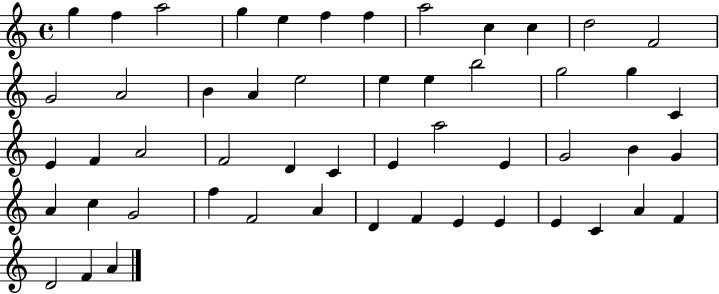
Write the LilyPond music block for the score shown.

{
  \clef treble
  \time 4/4
  \defaultTimeSignature
  \key c \major
  g''4 f''4 a''2 | g''4 e''4 f''4 f''4 | a''2 c''4 c''4 | d''2 f'2 | \break g'2 a'2 | b'4 a'4 e''2 | e''4 e''4 b''2 | g''2 g''4 c'4 | \break e'4 f'4 a'2 | f'2 d'4 c'4 | e'4 a''2 e'4 | g'2 b'4 g'4 | \break a'4 c''4 g'2 | f''4 f'2 a'4 | d'4 f'4 e'4 e'4 | e'4 c'4 a'4 f'4 | \break d'2 f'4 a'4 | \bar "|."
}